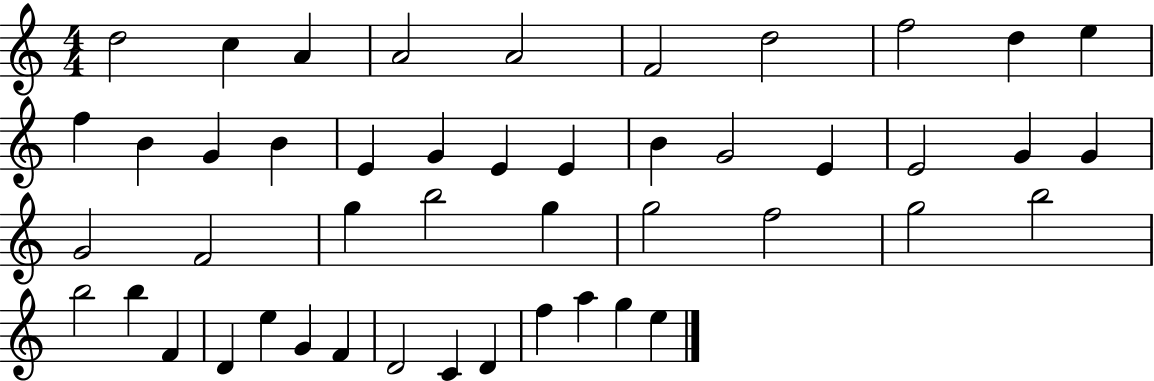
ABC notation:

X:1
T:
M:4/4
L:1/8
K:C
d4 c2 A2 | A4 A4 | F4 d4 | f4 d2 e2 |
f2 B2 G2 B2 | E2 G2 E2 E2 | B2 G4 E2 | E4 G2 G2 |
G4 F4 | g2 b4 g2 | g4 f4 | g4 b4 |
b4 b2 F2 | D2 e2 G2 F2 | D4 C2 D2 | f2 a2 g2 e2 |]